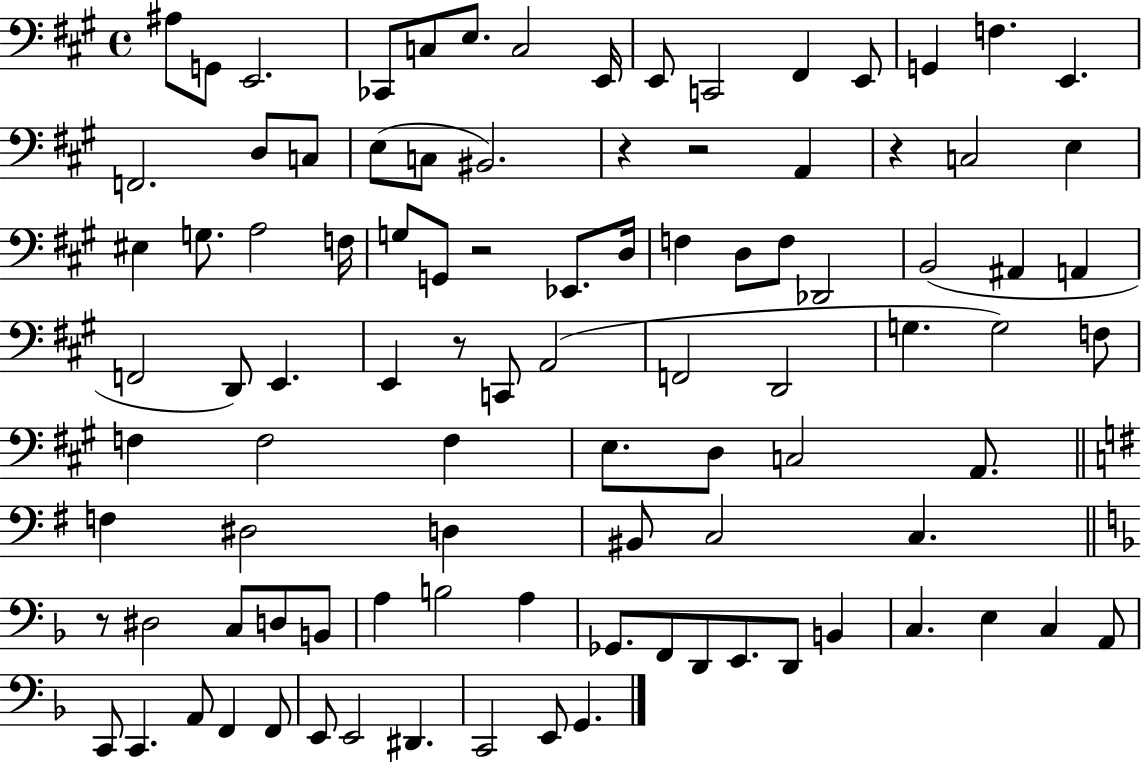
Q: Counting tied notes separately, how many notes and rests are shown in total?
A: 97